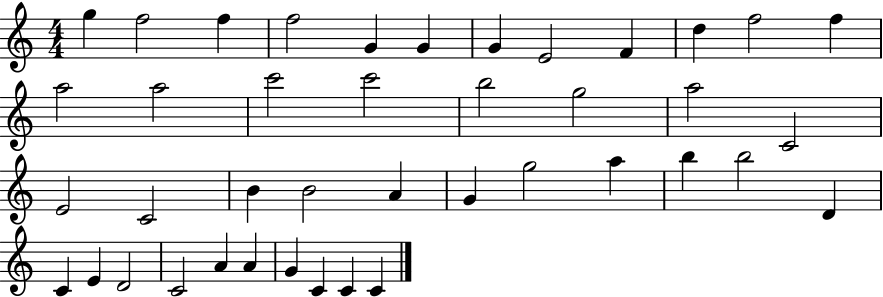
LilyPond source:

{
  \clef treble
  \numericTimeSignature
  \time 4/4
  \key c \major
  g''4 f''2 f''4 | f''2 g'4 g'4 | g'4 e'2 f'4 | d''4 f''2 f''4 | \break a''2 a''2 | c'''2 c'''2 | b''2 g''2 | a''2 c'2 | \break e'2 c'2 | b'4 b'2 a'4 | g'4 g''2 a''4 | b''4 b''2 d'4 | \break c'4 e'4 d'2 | c'2 a'4 a'4 | g'4 c'4 c'4 c'4 | \bar "|."
}